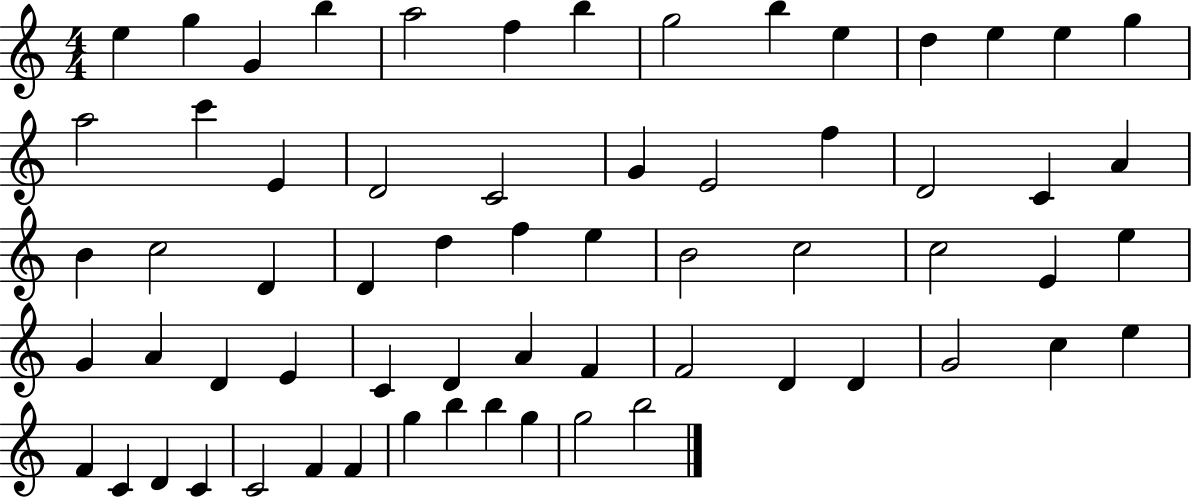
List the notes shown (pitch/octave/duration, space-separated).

E5/q G5/q G4/q B5/q A5/h F5/q B5/q G5/h B5/q E5/q D5/q E5/q E5/q G5/q A5/h C6/q E4/q D4/h C4/h G4/q E4/h F5/q D4/h C4/q A4/q B4/q C5/h D4/q D4/q D5/q F5/q E5/q B4/h C5/h C5/h E4/q E5/q G4/q A4/q D4/q E4/q C4/q D4/q A4/q F4/q F4/h D4/q D4/q G4/h C5/q E5/q F4/q C4/q D4/q C4/q C4/h F4/q F4/q G5/q B5/q B5/q G5/q G5/h B5/h